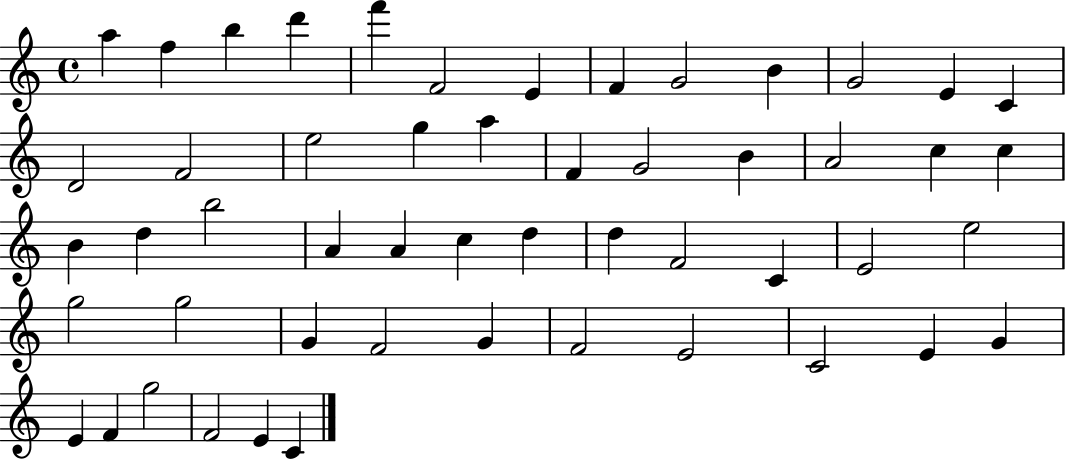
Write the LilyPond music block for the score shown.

{
  \clef treble
  \time 4/4
  \defaultTimeSignature
  \key c \major
  a''4 f''4 b''4 d'''4 | f'''4 f'2 e'4 | f'4 g'2 b'4 | g'2 e'4 c'4 | \break d'2 f'2 | e''2 g''4 a''4 | f'4 g'2 b'4 | a'2 c''4 c''4 | \break b'4 d''4 b''2 | a'4 a'4 c''4 d''4 | d''4 f'2 c'4 | e'2 e''2 | \break g''2 g''2 | g'4 f'2 g'4 | f'2 e'2 | c'2 e'4 g'4 | \break e'4 f'4 g''2 | f'2 e'4 c'4 | \bar "|."
}